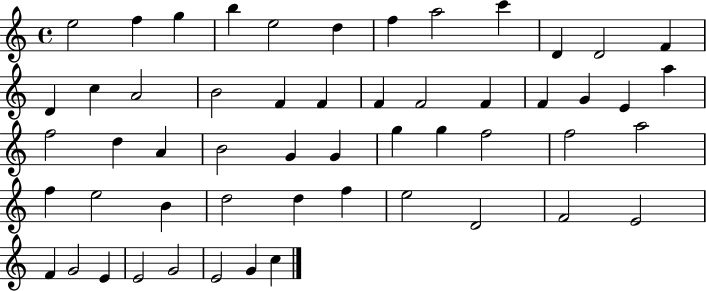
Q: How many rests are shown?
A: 0